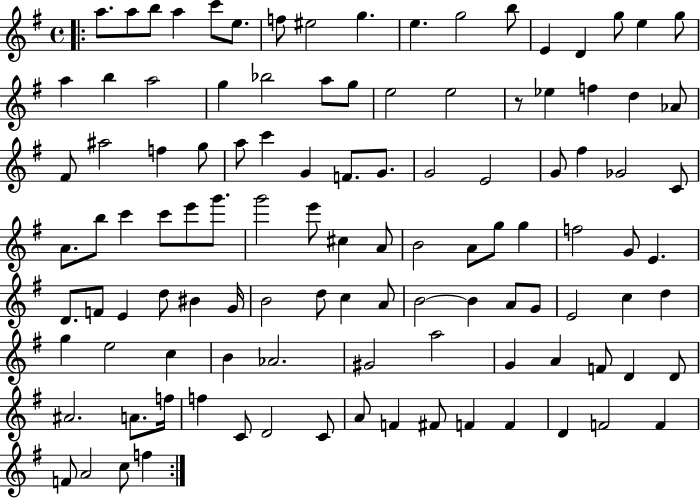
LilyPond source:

{
  \clef treble
  \time 4/4
  \defaultTimeSignature
  \key g \major
  \repeat volta 2 { \bar ".|:" a''8. a''8 b''8 a''4 c'''8 e''8. | f''8 eis''2 g''4. | e''4. g''2 b''8 | e'4 d'4 g''8 e''4 g''8 | \break a''4 b''4 a''2 | g''4 bes''2 a''8 g''8 | e''2 e''2 | r8 ees''4 f''4 d''4 aes'8 | \break fis'8 ais''2 f''4 g''8 | a''8 c'''4 g'4 f'8. g'8. | g'2 e'2 | g'8 fis''4 ges'2 c'8 | \break a'8. b''8 c'''4 c'''8 e'''8 g'''8. | g'''2 e'''8 cis''4 a'8 | b'2 a'8 g''8 g''4 | f''2 g'8 e'4. | \break d'8. f'8 e'4 d''8 bis'4 g'16 | b'2 d''8 c''4 a'8 | b'2~ b'4 a'8 g'8 | e'2 c''4 d''4 | \break g''4 e''2 c''4 | b'4 aes'2. | gis'2 a''2 | g'4 a'4 f'8 d'4 d'8 | \break ais'2. a'8. f''16 | f''4 c'8 d'2 c'8 | a'8 f'4 fis'8 f'4 f'4 | d'4 f'2 f'4 | \break f'8 a'2 c''8 f''4 | }
}